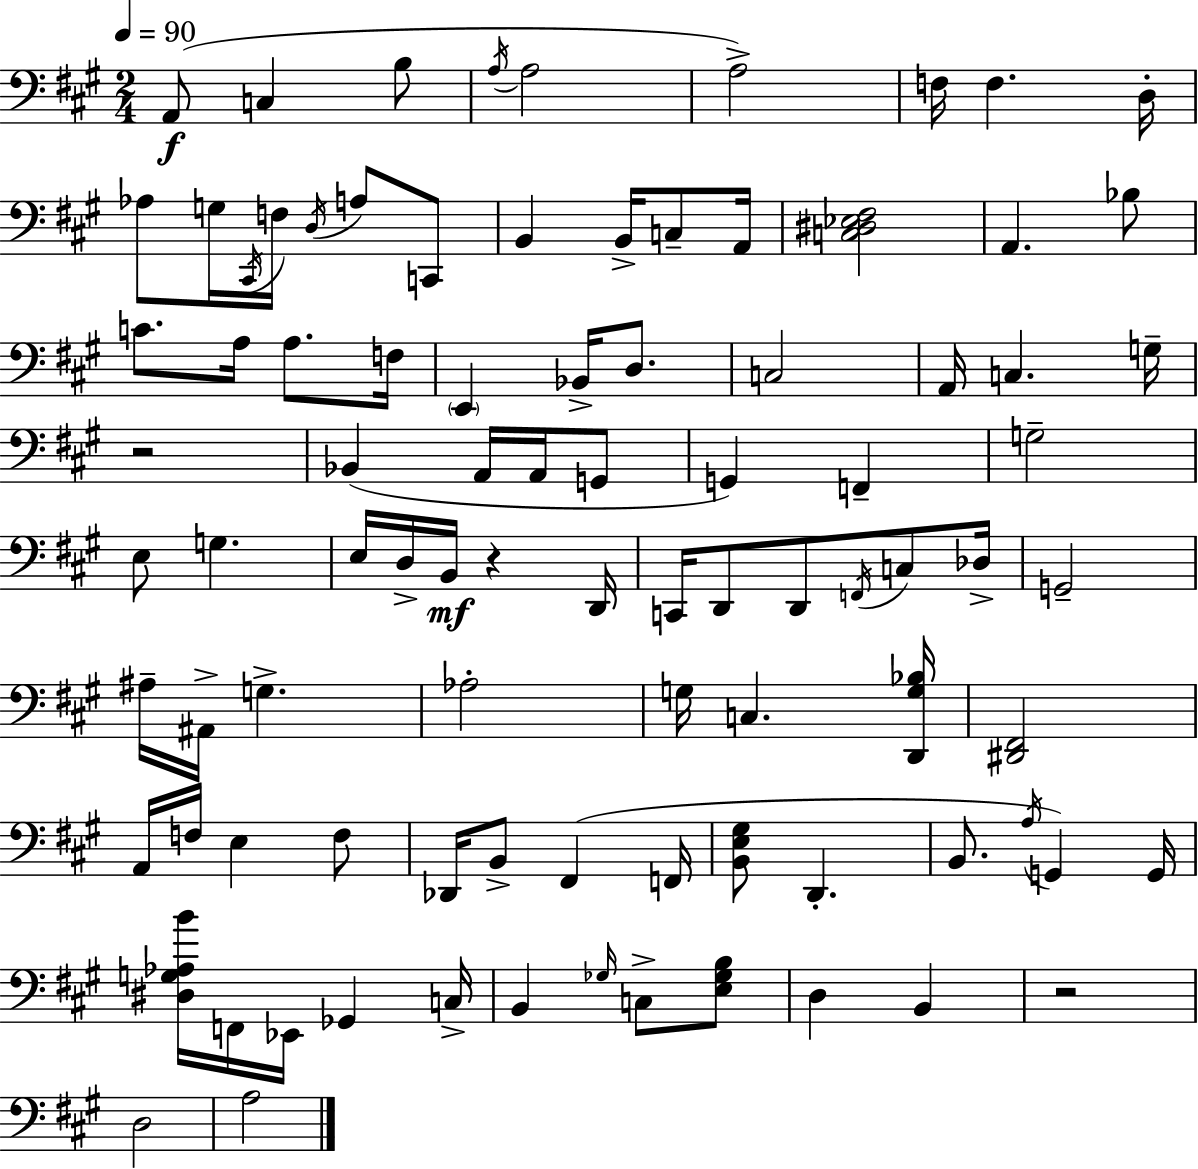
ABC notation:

X:1
T:
M:2/4
L:1/8
Q:1/4=90
K:A clef=bass
(!f!A,, =C,2 B, | {/A,/2} A,4 | !accent!A,4) | =F,/2 =F,3 .D,/2 |
_A, =G,/2 {/C,,/2} =F,/2 {/D,/2} =A, =C,, | B,,2 !accent!B,,/2 !tenuto!=C, A,,/2 | [=C,^D,_E,F,]4 | A,,3 _B, |
=C3/2 A,/2 A,3/2 =F,/2 | E,,2 !accent!_B,,/2 D,3/2 | =C,4 | A,,/2 =C,3 !tenuto!=G,/2 |
z4 | (_B,,2 A,,/2 A,,/2 =G,, | =G,,2) !tenuto!=F,,2 | !tenuto!=G,4 |
E, =G,3 | E,/2 !accent!D,/2 !mf!B,,/2 z2 D,,/2 | =C,,/2 D,, D,, {/=F,,/2} =C, !accent!_D,/2 | !tenuto!=G,,4 |
!tenuto!^A,/2 !accent!^A,,/2 !accent!=G,3 | ._A,4 | =G,/2 =C,3 [D,,=G,_B,]/2 | [^D,,F,,]4 |
A,,/2 =F,/2 E,2 =F, | _D,,/2 !accent!B,, (F,,2 =F,,/2 | [B,,E,G,] .D,,3 | B,,3/2 {/A,/2} =G,,2) =G,,/2 |
[^D,=G,_A,B]/2 =F,,/2 _E,,/2 _G,,2 !accent!=C,/2 | B,,2 {_G,/2} !accent!=C, [E,_G,B,] | D,2 B,,2 | z4 |
D,4 | A,4 |]